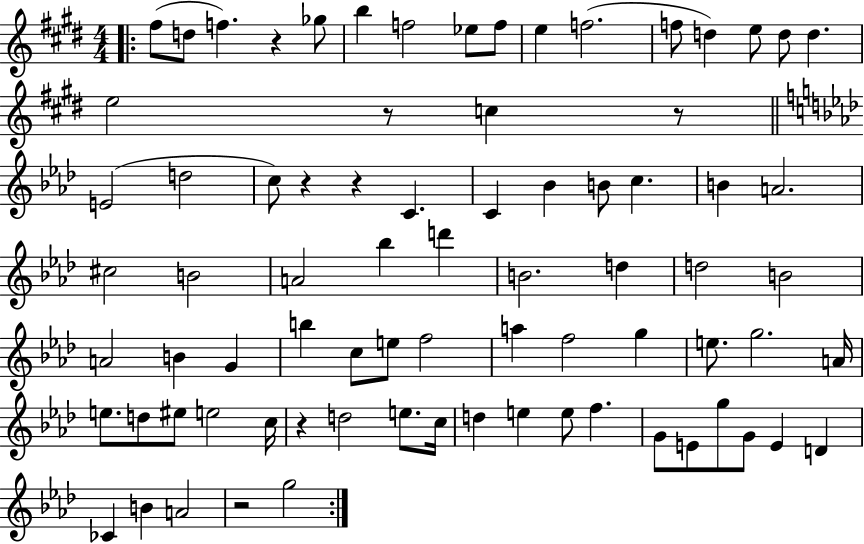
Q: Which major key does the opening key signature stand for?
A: E major